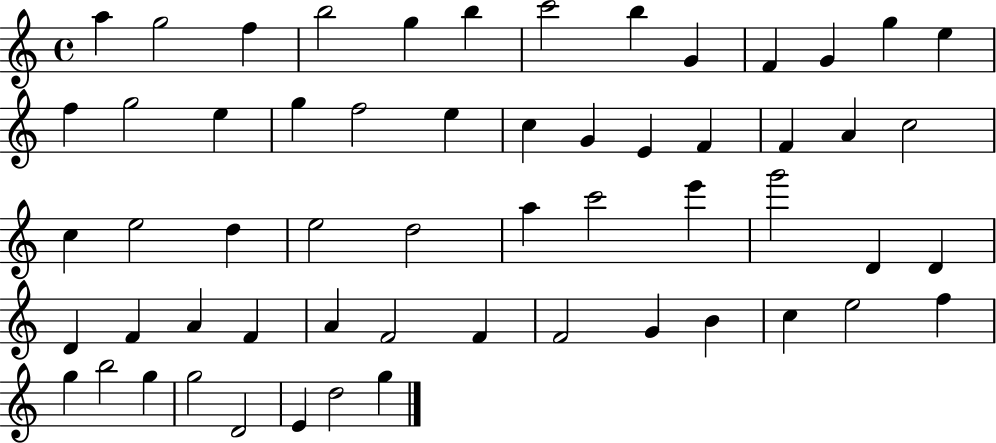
{
  \clef treble
  \time 4/4
  \defaultTimeSignature
  \key c \major
  a''4 g''2 f''4 | b''2 g''4 b''4 | c'''2 b''4 g'4 | f'4 g'4 g''4 e''4 | \break f''4 g''2 e''4 | g''4 f''2 e''4 | c''4 g'4 e'4 f'4 | f'4 a'4 c''2 | \break c''4 e''2 d''4 | e''2 d''2 | a''4 c'''2 e'''4 | g'''2 d'4 d'4 | \break d'4 f'4 a'4 f'4 | a'4 f'2 f'4 | f'2 g'4 b'4 | c''4 e''2 f''4 | \break g''4 b''2 g''4 | g''2 d'2 | e'4 d''2 g''4 | \bar "|."
}